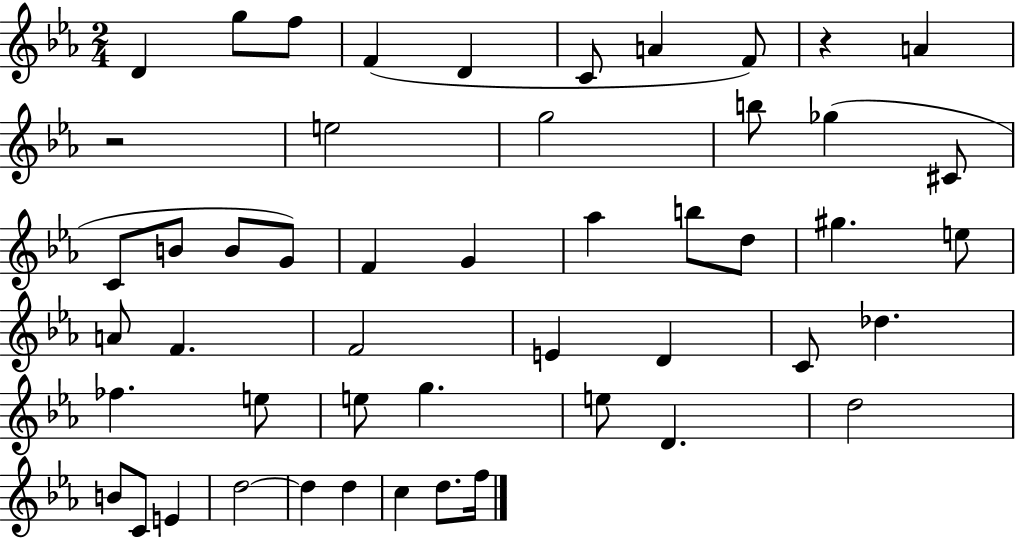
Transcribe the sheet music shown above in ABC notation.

X:1
T:
M:2/4
L:1/8
K:Eb
D2 g f | (F2 D2 | C =A2 F) | z2 =A2 |
z4 | =e4 | g4 | =b (_g2 ^C |
C =B =B G) | F2 G2 | a2 =b d | ^g3 =e |
=A F3 | F4 | =E2 D2 | C _d3 |
_f3 =e | =e g3 | =e D3 | d4 |
=B C =E2 | d4- | d2 d2 | c2 d3/2 f/2 |]